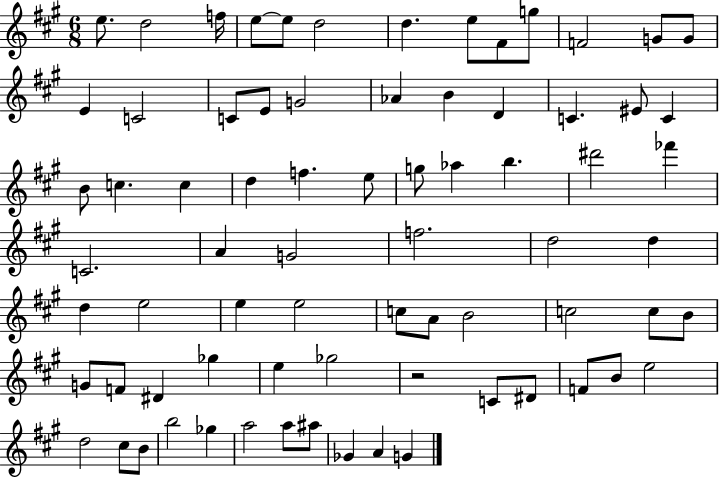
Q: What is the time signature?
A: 6/8